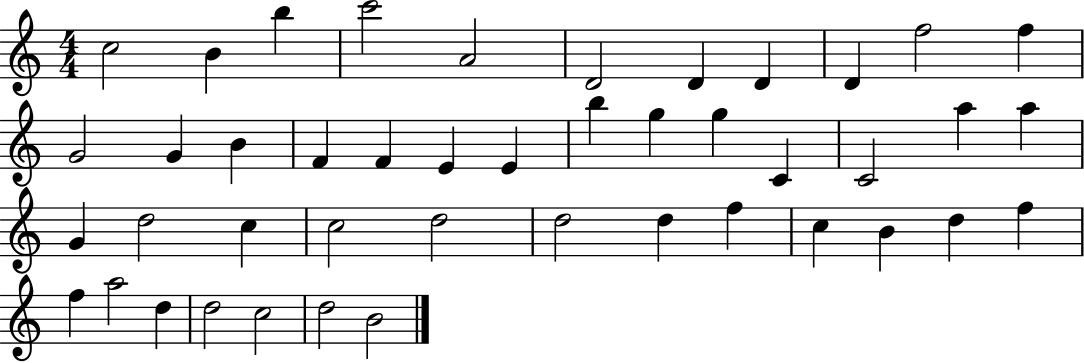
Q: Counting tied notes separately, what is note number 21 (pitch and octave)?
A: G5